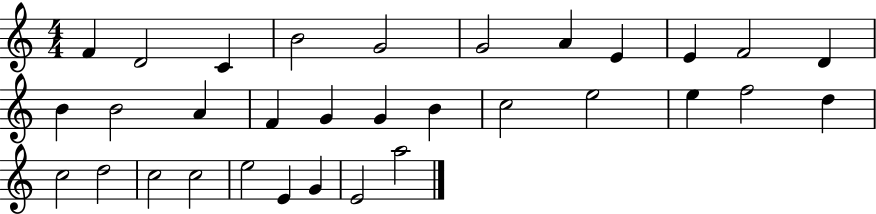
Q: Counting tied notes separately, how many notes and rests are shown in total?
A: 32